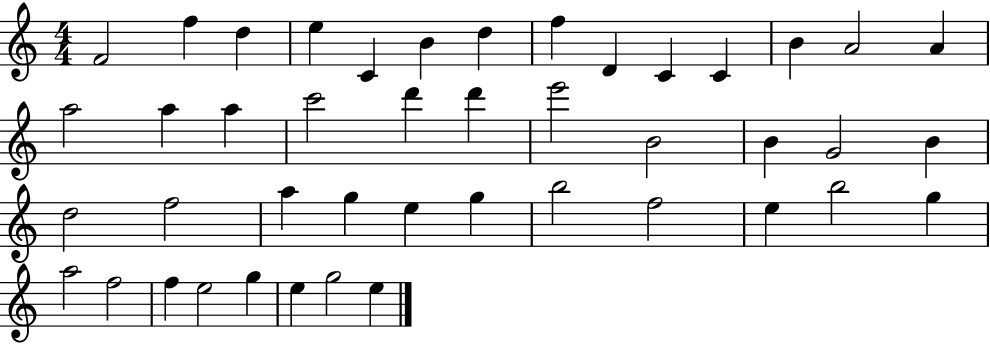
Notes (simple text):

F4/h F5/q D5/q E5/q C4/q B4/q D5/q F5/q D4/q C4/q C4/q B4/q A4/h A4/q A5/h A5/q A5/q C6/h D6/q D6/q E6/h B4/h B4/q G4/h B4/q D5/h F5/h A5/q G5/q E5/q G5/q B5/h F5/h E5/q B5/h G5/q A5/h F5/h F5/q E5/h G5/q E5/q G5/h E5/q